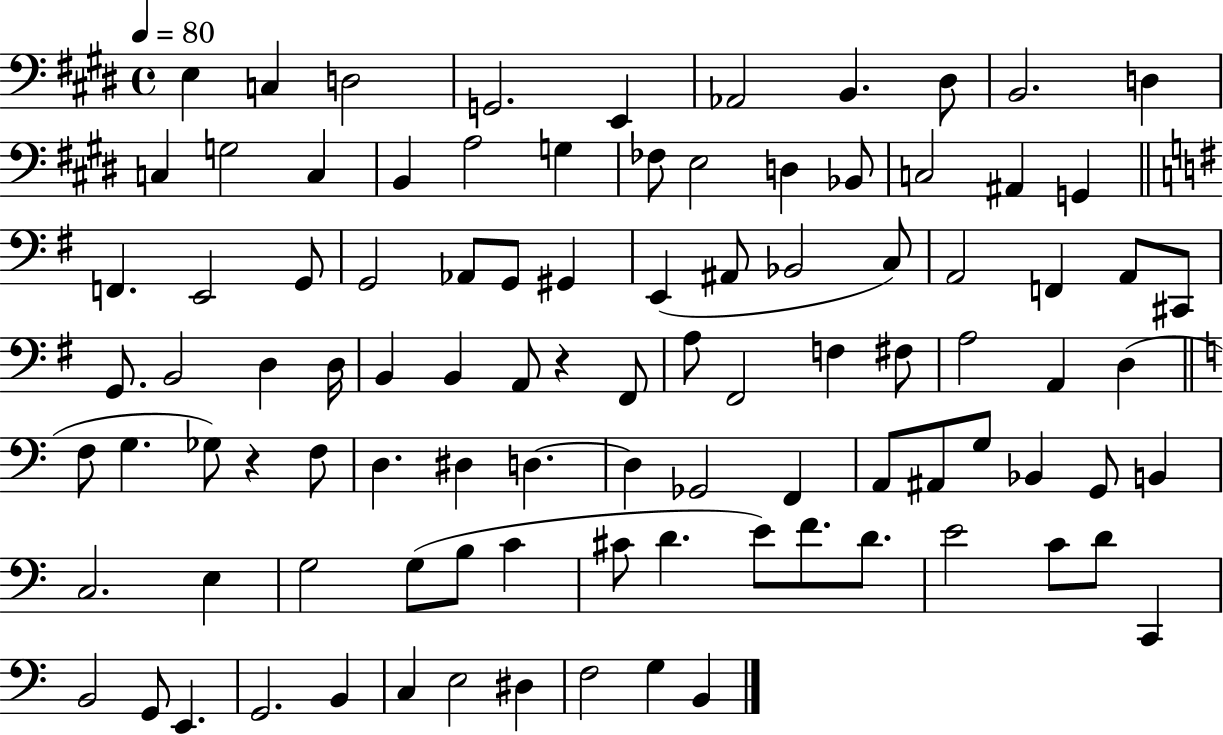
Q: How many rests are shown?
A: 2